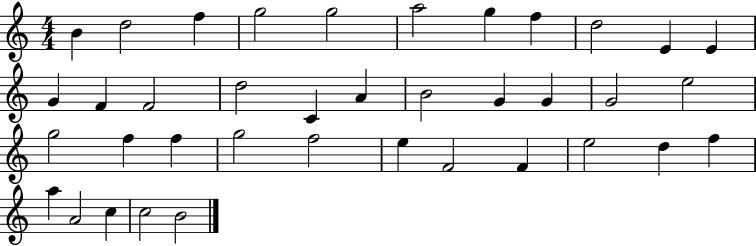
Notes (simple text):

B4/q D5/h F5/q G5/h G5/h A5/h G5/q F5/q D5/h E4/q E4/q G4/q F4/q F4/h D5/h C4/q A4/q B4/h G4/q G4/q G4/h E5/h G5/h F5/q F5/q G5/h F5/h E5/q F4/h F4/q E5/h D5/q F5/q A5/q A4/h C5/q C5/h B4/h